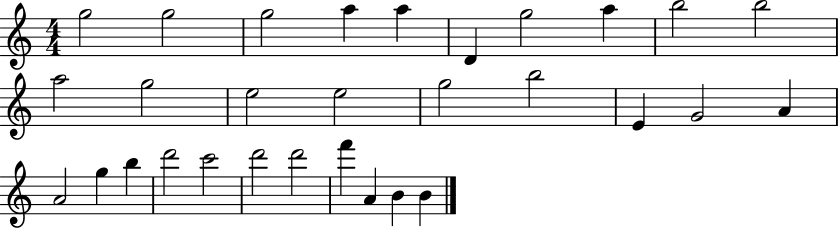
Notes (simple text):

G5/h G5/h G5/h A5/q A5/q D4/q G5/h A5/q B5/h B5/h A5/h G5/h E5/h E5/h G5/h B5/h E4/q G4/h A4/q A4/h G5/q B5/q D6/h C6/h D6/h D6/h F6/q A4/q B4/q B4/q